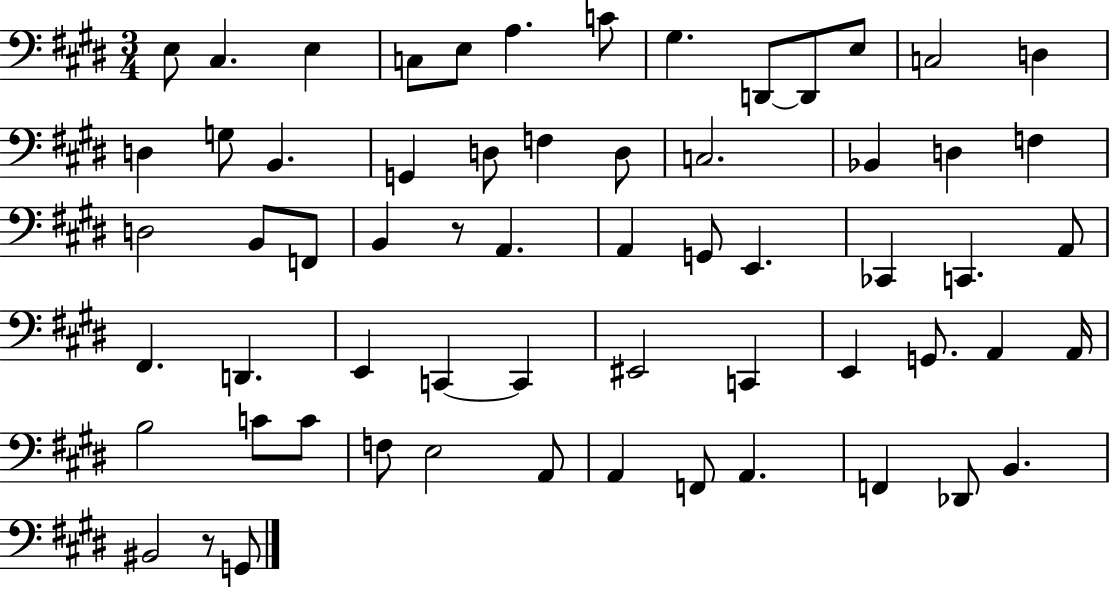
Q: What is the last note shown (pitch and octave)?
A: G2